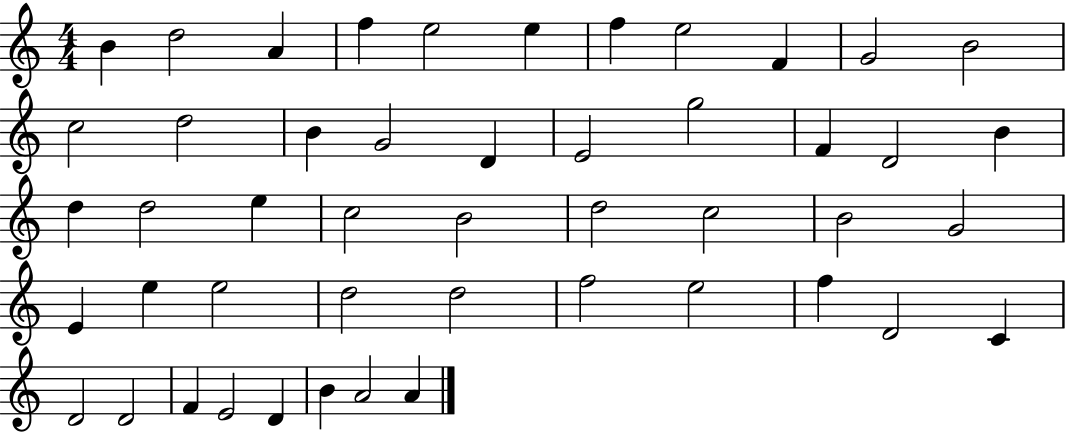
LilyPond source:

{
  \clef treble
  \numericTimeSignature
  \time 4/4
  \key c \major
  b'4 d''2 a'4 | f''4 e''2 e''4 | f''4 e''2 f'4 | g'2 b'2 | \break c''2 d''2 | b'4 g'2 d'4 | e'2 g''2 | f'4 d'2 b'4 | \break d''4 d''2 e''4 | c''2 b'2 | d''2 c''2 | b'2 g'2 | \break e'4 e''4 e''2 | d''2 d''2 | f''2 e''2 | f''4 d'2 c'4 | \break d'2 d'2 | f'4 e'2 d'4 | b'4 a'2 a'4 | \bar "|."
}